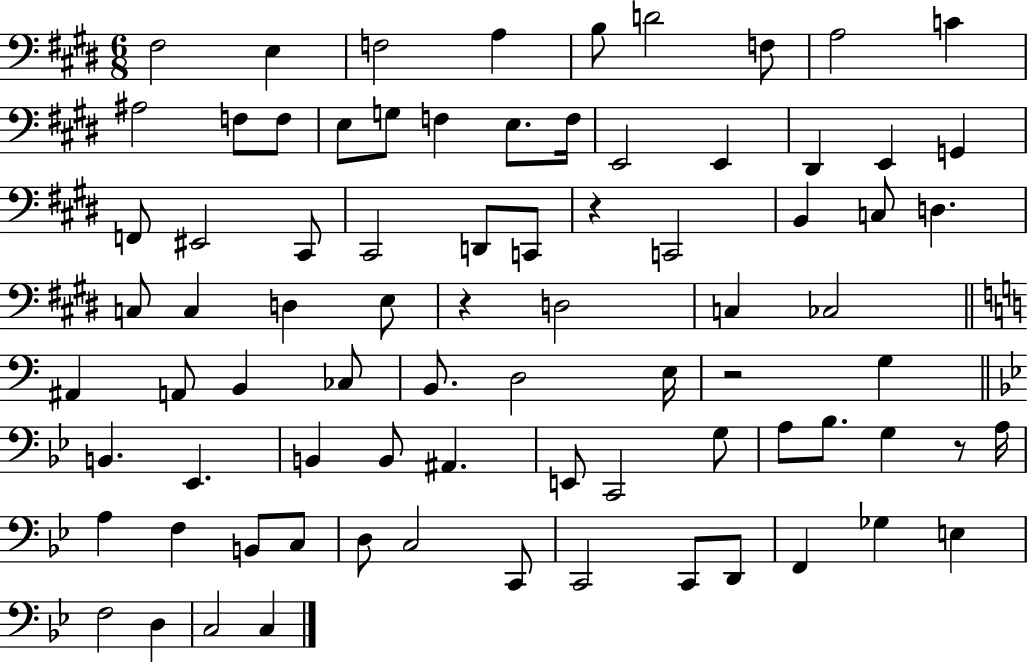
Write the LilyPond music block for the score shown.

{
  \clef bass
  \numericTimeSignature
  \time 6/8
  \key e \major
  fis2 e4 | f2 a4 | b8 d'2 f8 | a2 c'4 | \break ais2 f8 f8 | e8 g8 f4 e8. f16 | e,2 e,4 | dis,4 e,4 g,4 | \break f,8 eis,2 cis,8 | cis,2 d,8 c,8 | r4 c,2 | b,4 c8 d4. | \break c8 c4 d4 e8 | r4 d2 | c4 ces2 | \bar "||" \break \key c \major ais,4 a,8 b,4 ces8 | b,8. d2 e16 | r2 g4 | \bar "||" \break \key bes \major b,4. ees,4. | b,4 b,8 ais,4. | e,8 c,2 g8 | a8 bes8. g4 r8 a16 | \break a4 f4 b,8 c8 | d8 c2 c,8 | c,2 c,8 d,8 | f,4 ges4 e4 | \break f2 d4 | c2 c4 | \bar "|."
}